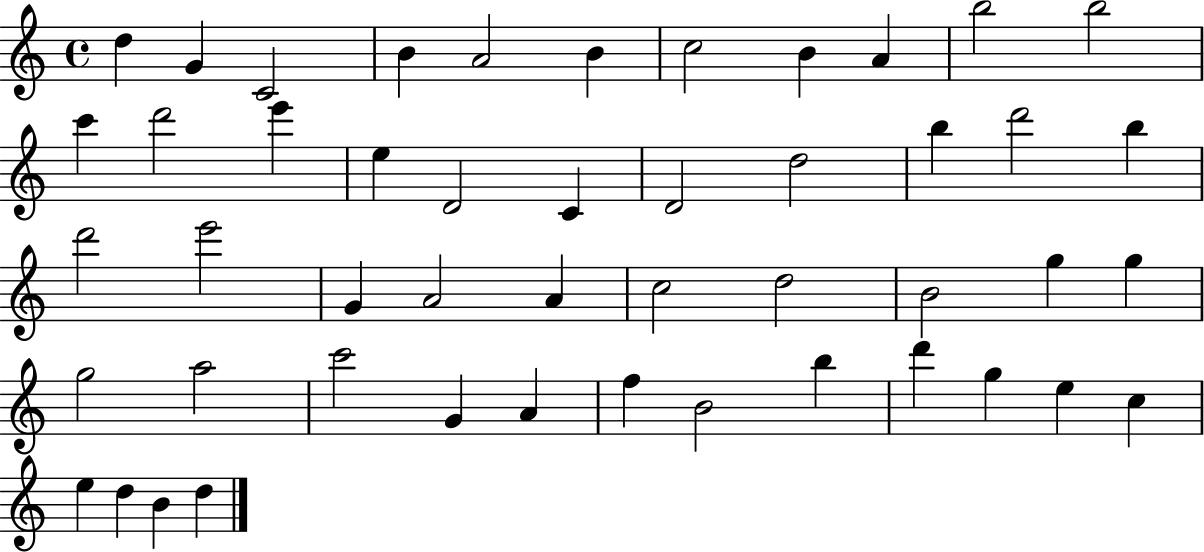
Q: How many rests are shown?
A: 0